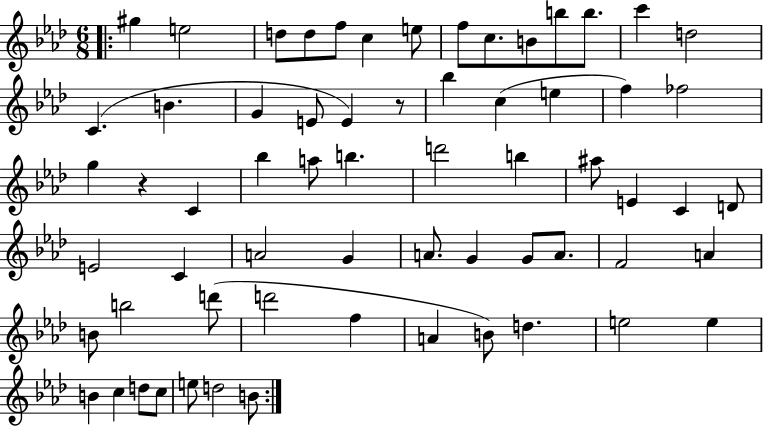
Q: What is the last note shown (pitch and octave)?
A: B4